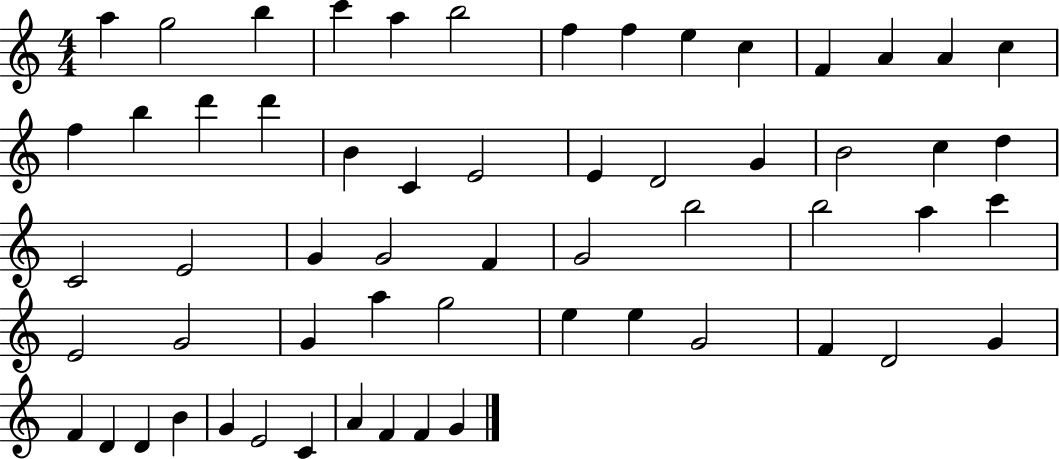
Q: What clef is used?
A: treble